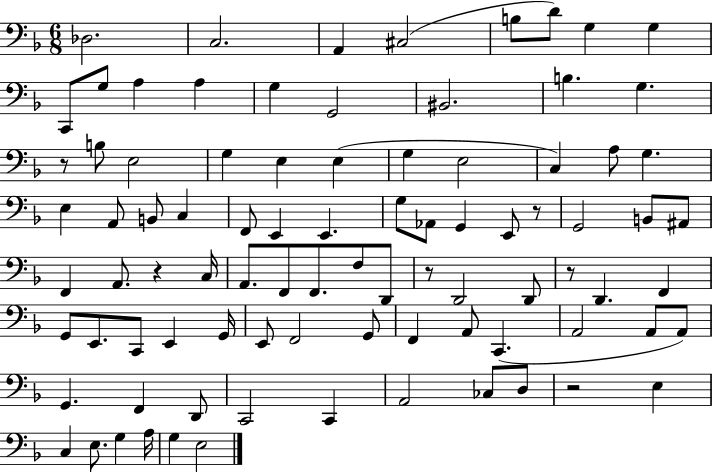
X:1
T:
M:6/8
L:1/8
K:F clef=bass
_D,6 | C,6 | A,,2 (^C,4 | =B, D) G,2 G,2 |
C,, G, A,2 A,2 | G,2 G,,4 | ^B,,6 | =B,3 G,3 |
z =B, E,4 | G,2 E,2 (E,2 | G,2 E,4 | C,2) A, G,3 |
E,2 A,, =B,, C,2 | F,, E,,2 E,,3 | G, _A,, G,,2 E,, z | G,,4 =B,, ^A,, |
F,,2 A,,3/2 z2 C,/2 | A,,3/2 F,, F,,3/2 F, D,, | z D,,4 D,, | z D,,3 F,,2 |
G,, E,,3/2 C,, E,,2 G,,/2 | E,, F,,4 G,, | F,,2 A,, (C,,3 | A,,4 A,, A,,) |
G,,3 F,,2 D,, | C,,4 C,,2 | A,,4 _C, D, | z4 E,2 |
C,2 E,3/2 G,2 A,/2 | G,2 E,4 |]